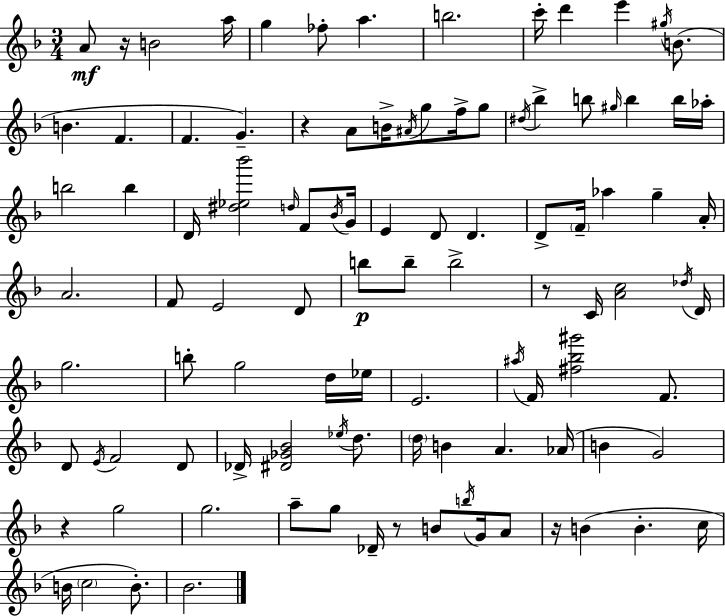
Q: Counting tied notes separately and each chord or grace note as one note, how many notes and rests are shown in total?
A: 102